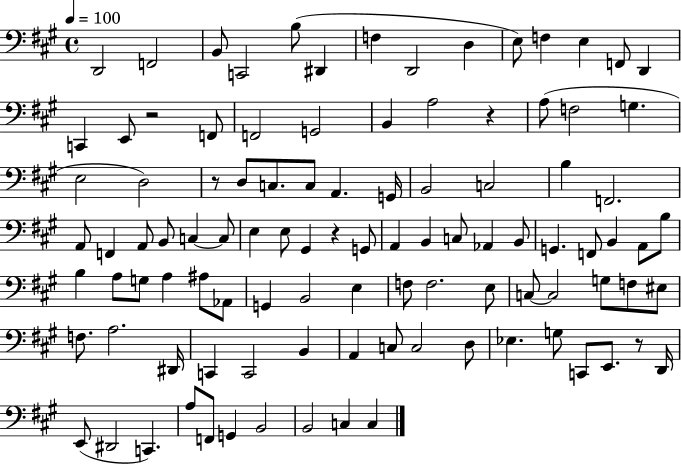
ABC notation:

X:1
T:
M:C
L:1/8
Q:1/4=100
K:A clef=bass
D,,4 =F,,4 | B,, =C,,4 (B, ^D,,2 | =F,2 D,,4 D,2 | E,) =F,2 E,2 =F,, D,,2 |
=C,,2 E,, z4 =F,, | =F,,4 =G,,4 | B,,2 A,4 z2 | (A, =F,4 =G,3 |
E,4 D,4) | z D, =C,3/2 =C, A,,3 =G,,/2 | B,,4 =C,4 | B,2 =F,,6 |
A,, =F,,2 A,, B,, =C,2- =C, | E,2 E, G,,2 z2 =G,, | A,,2 B,,2 =C, _A,,2 B,, | =G,,3 =F,, B,,2 A,, B, |
B,2 A, =G, A,2 ^A, _A,, | =G,,2 B,,4 E,2 | =F, =F,6 E, | =C,- =C,4 =G, =F, ^E, |
=F,3/2 A,6 ^D,,/2 | =C,,2 =C,,4 B,,2 | A,,2 =C, =C,4 D, | _E,3 =G, =C,, =E,,3/2 z D,,/2 |
(E,, ^D,,4 =C,,3) | A, =F,, =G,,2 B,,4 | B,,4 =C,2 =C,2 |]